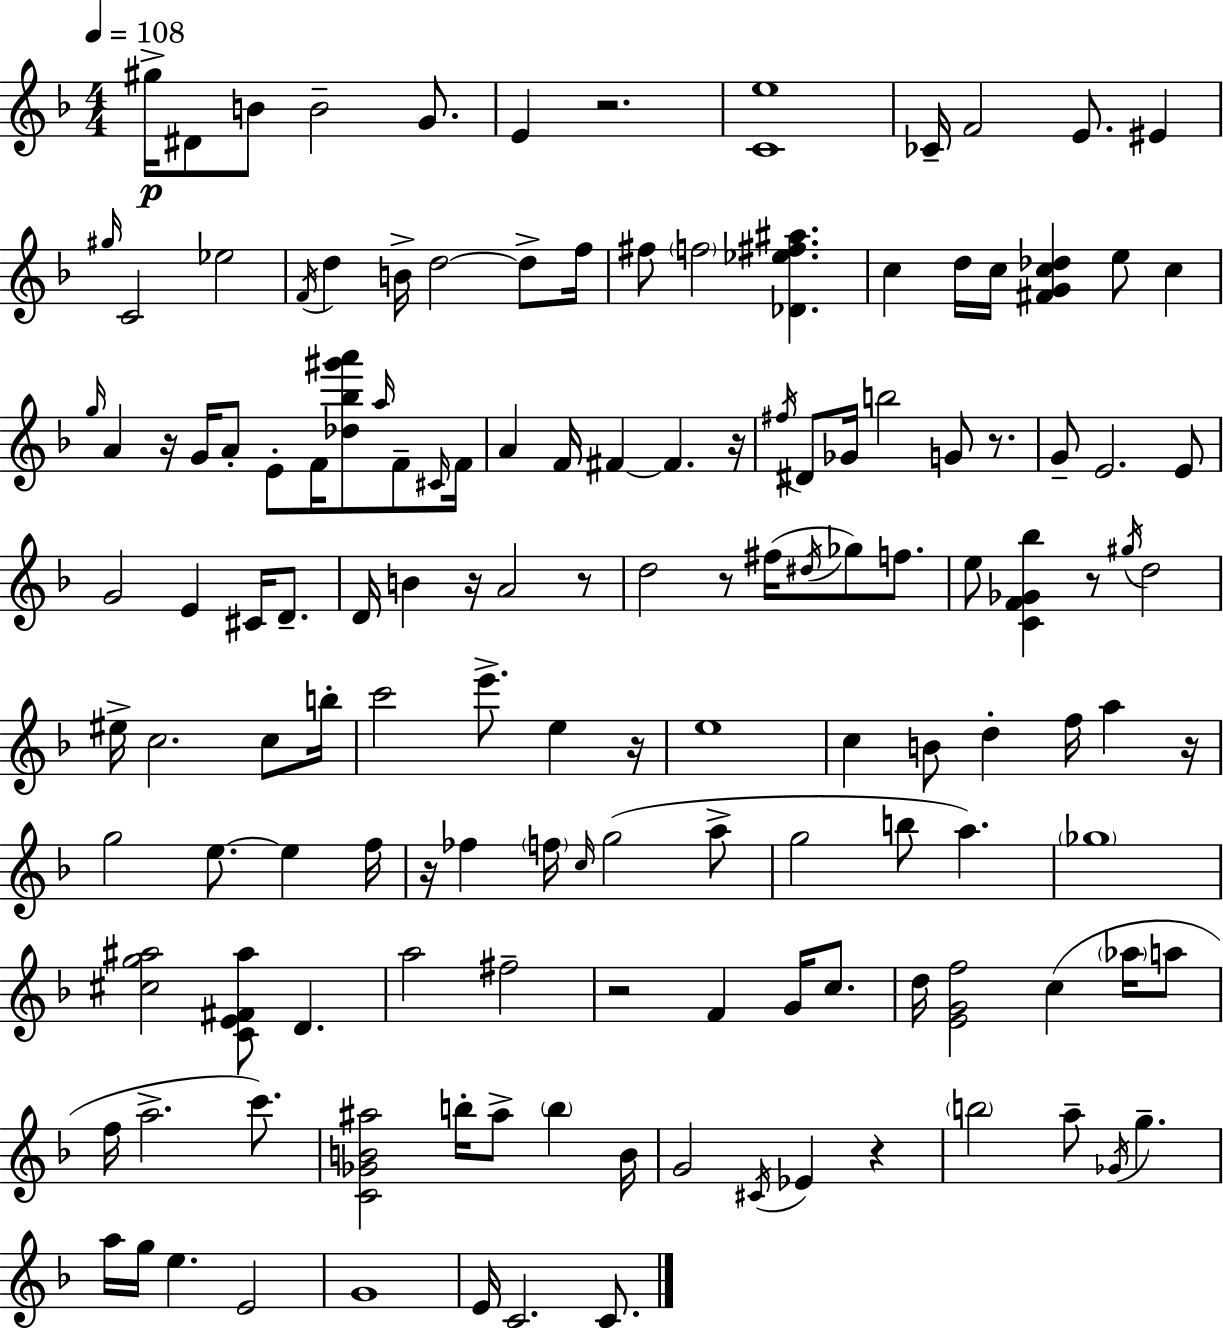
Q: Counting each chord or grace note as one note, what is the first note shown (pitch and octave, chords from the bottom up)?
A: G#5